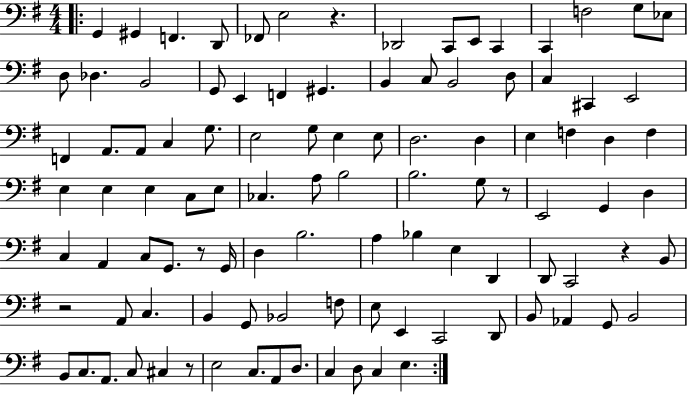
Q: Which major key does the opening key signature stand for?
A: G major